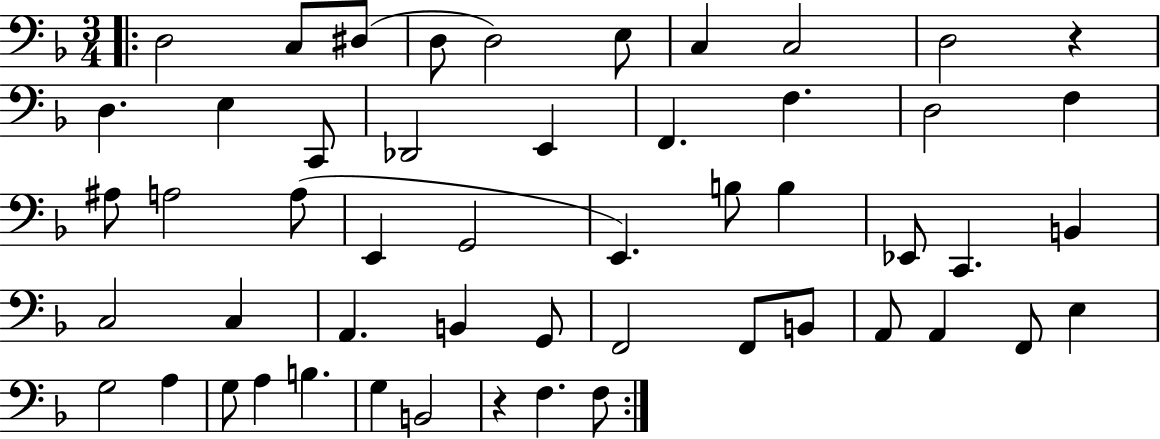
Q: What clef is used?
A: bass